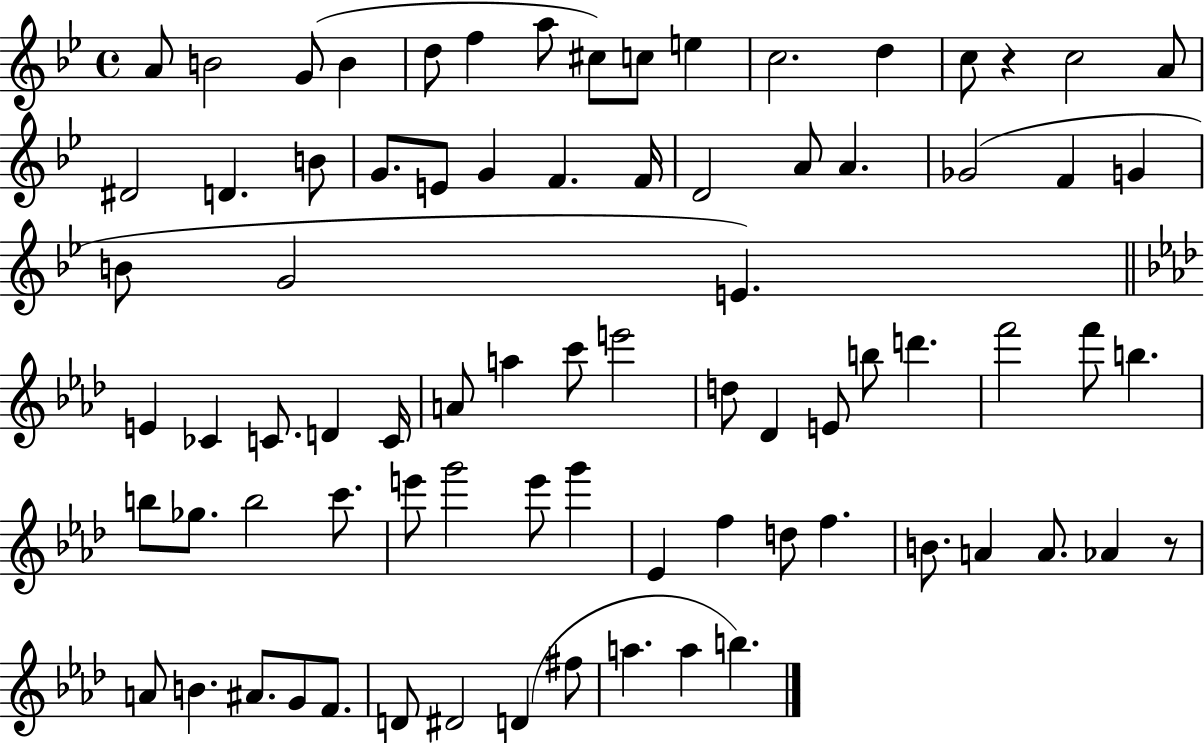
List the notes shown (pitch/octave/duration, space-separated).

A4/e B4/h G4/e B4/q D5/e F5/q A5/e C#5/e C5/e E5/q C5/h. D5/q C5/e R/q C5/h A4/e D#4/h D4/q. B4/e G4/e. E4/e G4/q F4/q. F4/s D4/h A4/e A4/q. Gb4/h F4/q G4/q B4/e G4/h E4/q. E4/q Cb4/q C4/e. D4/q C4/s A4/e A5/q C6/e E6/h D5/e Db4/q E4/e B5/e D6/q. F6/h F6/e B5/q. B5/e Gb5/e. B5/h C6/e. E6/e G6/h E6/e G6/q Eb4/q F5/q D5/e F5/q. B4/e. A4/q A4/e. Ab4/q R/e A4/e B4/q. A#4/e. G4/e F4/e. D4/e D#4/h D4/q F#5/e A5/q. A5/q B5/q.